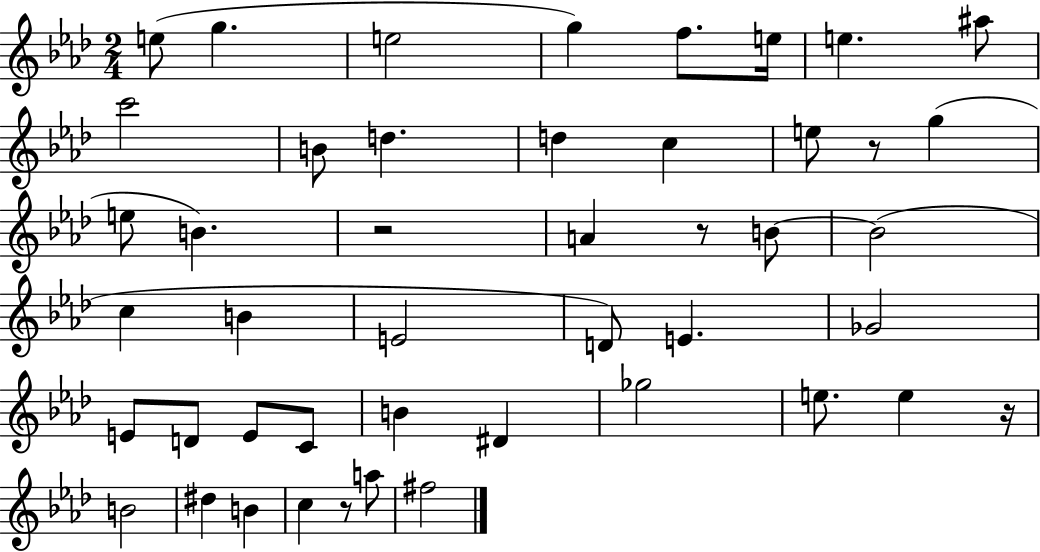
E5/e G5/q. E5/h G5/q F5/e. E5/s E5/q. A#5/e C6/h B4/e D5/q. D5/q C5/q E5/e R/e G5/q E5/e B4/q. R/h A4/q R/e B4/e B4/h C5/q B4/q E4/h D4/e E4/q. Gb4/h E4/e D4/e E4/e C4/e B4/q D#4/q Gb5/h E5/e. E5/q R/s B4/h D#5/q B4/q C5/q R/e A5/e F#5/h